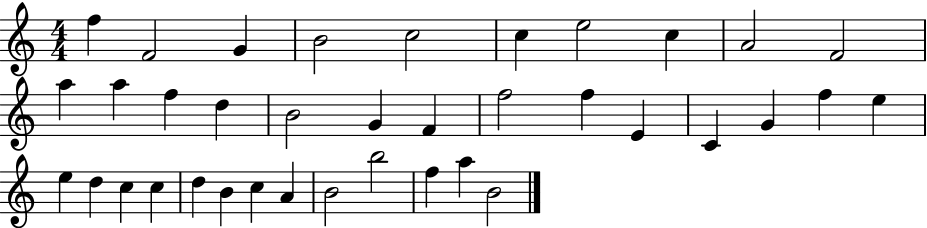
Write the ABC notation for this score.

X:1
T:
M:4/4
L:1/8
K:C
f2 F4 G2 | B4 c4 | c2 e4 c2 | A4 F4 |
a2 a2 f2 d2 | B4 G2 F2 | f4 f2 E2 | C2 G2 f2 e2 |
e2 d2 c2 c2 | d2 B2 c2 A2 | B4 b4 | f2 a2 B4 |]